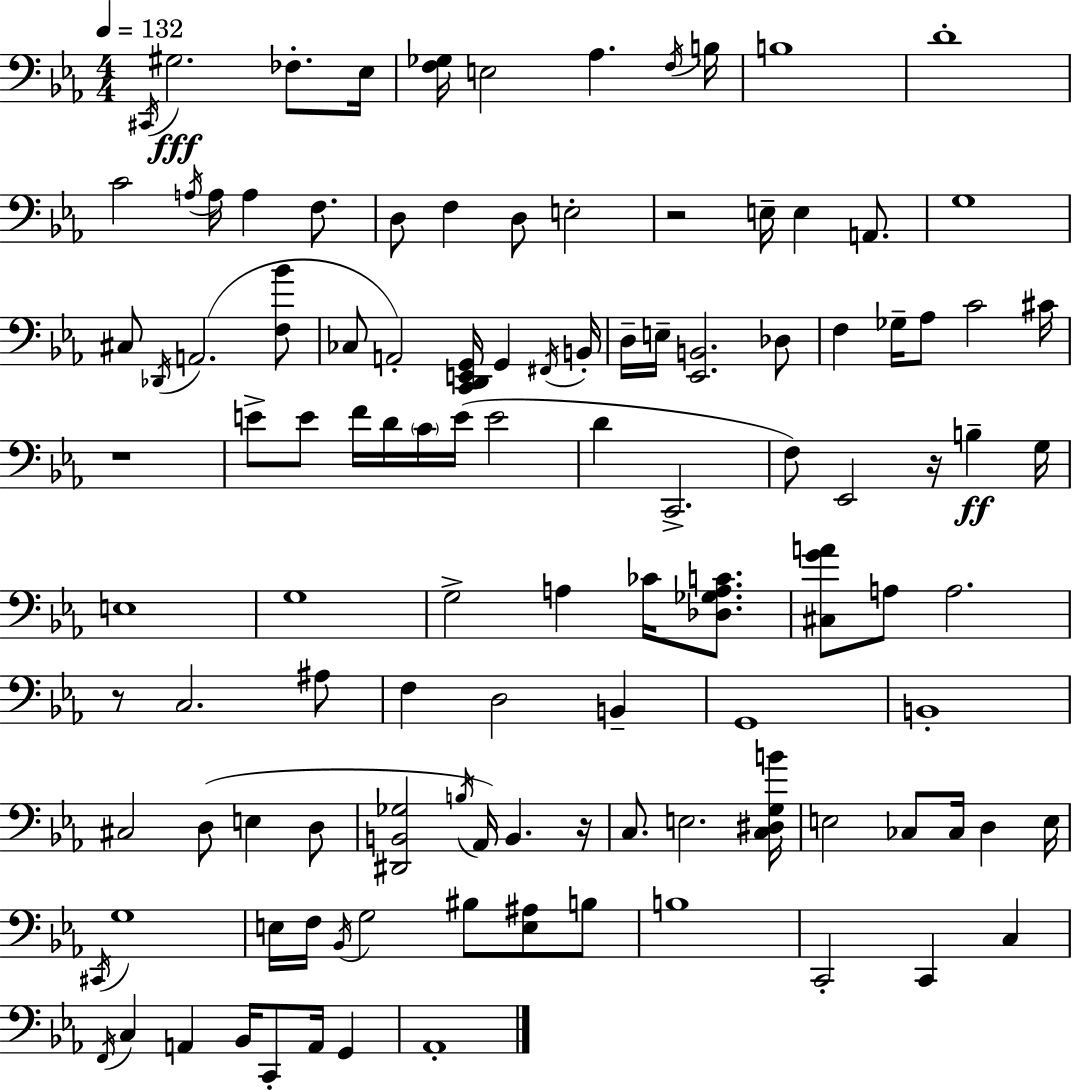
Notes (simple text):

{C#2/s} G#3/h. Fb3/e. Eb3/s [F3,Gb3]/s E3/h Ab3/q. {F3/s} B3/s B3/w D4/w C4/h {A3/s} A3/s A3/q F3/e. D3/e F3/q D3/e E3/h R/h E3/s E3/q A2/e. G3/w C#3/e {Db2/s} A2/h. [F3,Bb4]/e Cb3/e A2/h [C2,D2,E2,G2]/s G2/q {F#2/s} B2/s D3/s E3/s [Eb2,B2]/h. Db3/e F3/q Gb3/s Ab3/e C4/h C#4/s R/w E4/e E4/e F4/s D4/s C4/s E4/s E4/h D4/q C2/h. F3/e Eb2/h R/s B3/q G3/s E3/w G3/w G3/h A3/q Cb4/s [Db3,Gb3,A3,C4]/e. [C#3,G4,A4]/e A3/e A3/h. R/e C3/h. A#3/e F3/q D3/h B2/q G2/w B2/w C#3/h D3/e E3/q D3/e [D#2,B2,Gb3]/h {B3/s} Ab2/s B2/q. R/s C3/e. E3/h. [C3,D#3,G3,B4]/s E3/h Cb3/e Cb3/s D3/q E3/s {C#2/s} G3/w E3/s F3/s {Bb2/s} G3/h B#3/e [E3,A#3]/e B3/e B3/w C2/h C2/q C3/q {F2/s} C3/q A2/q Bb2/s C2/e A2/s G2/q Ab2/w